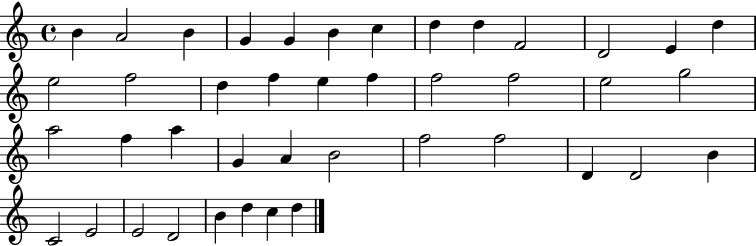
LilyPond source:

{
  \clef treble
  \time 4/4
  \defaultTimeSignature
  \key c \major
  b'4 a'2 b'4 | g'4 g'4 b'4 c''4 | d''4 d''4 f'2 | d'2 e'4 d''4 | \break e''2 f''2 | d''4 f''4 e''4 f''4 | f''2 f''2 | e''2 g''2 | \break a''2 f''4 a''4 | g'4 a'4 b'2 | f''2 f''2 | d'4 d'2 b'4 | \break c'2 e'2 | e'2 d'2 | b'4 d''4 c''4 d''4 | \bar "|."
}